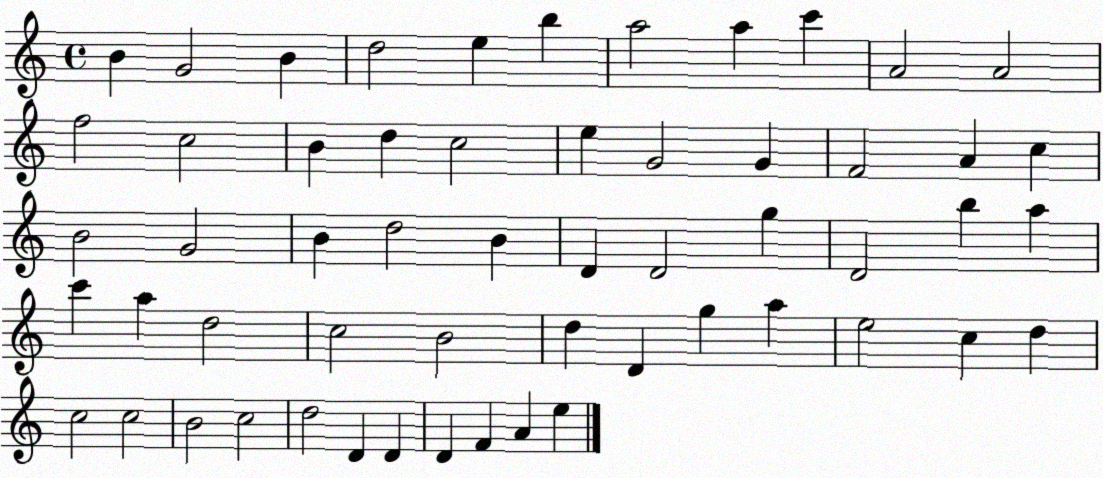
X:1
T:
M:C
L:1/8
K:C
B2 G4 B2 | d4 e2 b2 | a4 a2 c'2 | A4 A4 |
f4 c4 | B2 d2 c4 | e2 G4 G2 | F4 A2 c2 |
B4 G4 | B2 d4 B2 | D2 D4 g2 | D4 b2 a2 |
c'2 a2 d4 | c4 B4 | d2 D2 g2 a2 | e4 c2 d2 |
c4 c4 | B4 c4 | d4 D2 D2 | D2 F2 A2 e2 |]